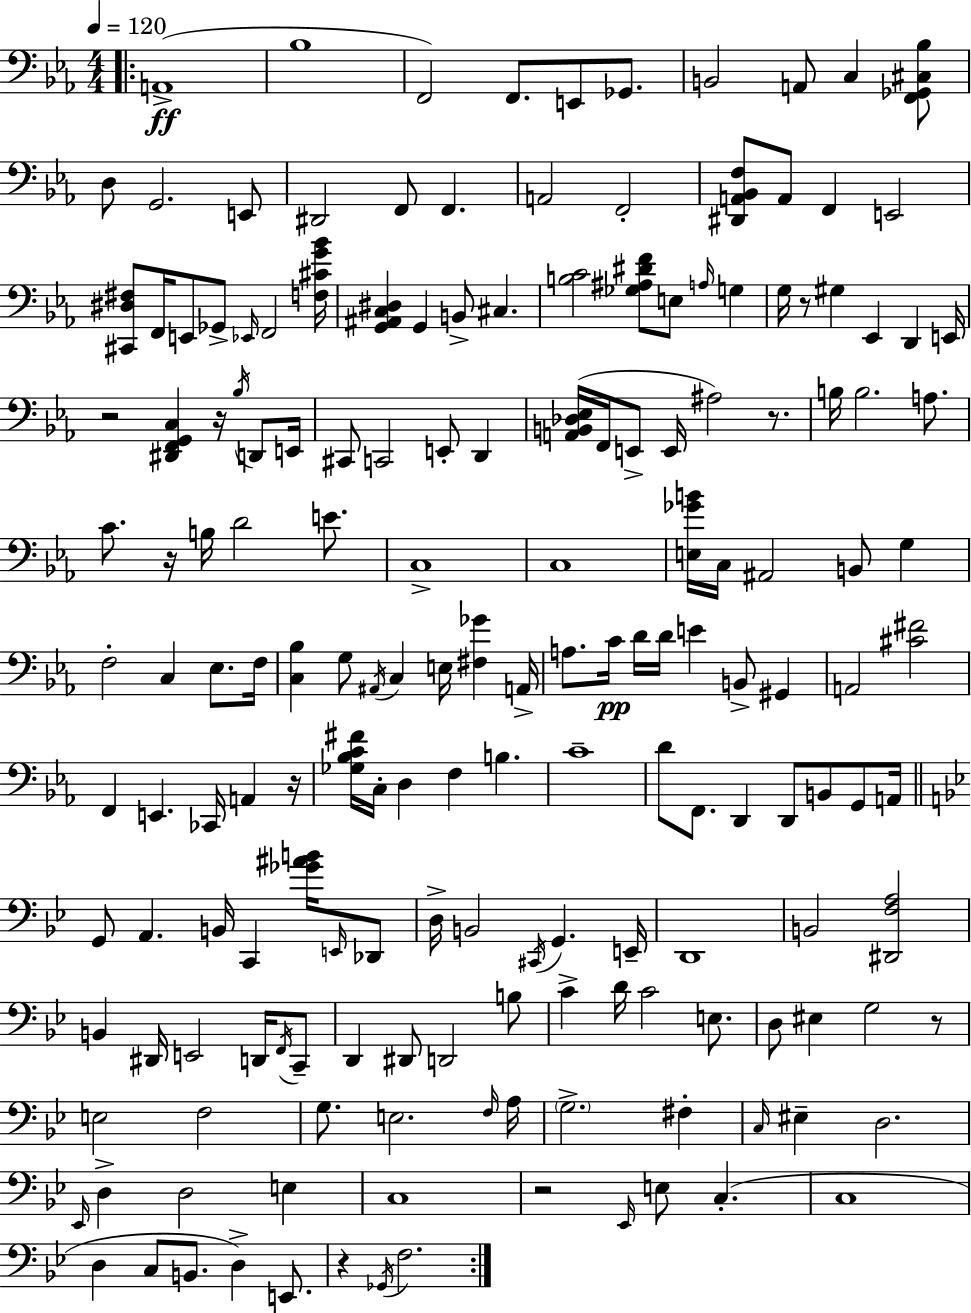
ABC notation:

X:1
T:
M:4/4
L:1/8
Q:1/4=120
K:Eb clef=bass
|: (!ff!!accent!=A,,8 | B,8 | F,,4) F,,3/2 =E,, _G,,3/2 | =B,,4 =A,, C,2 [F,,_G,,^C,_B,] |
D, G,,6 =E,, | ^D,,4 F,, F,,3 | =A,,4 .F,,4 | [^D,,=A,,B,,F,] =A,, F,,2 =E,,4 |
[^C,,^D,^F,] =F,,/2 =E,, !accent!_G,, {_E,,/2} =F,,4 [=F,^C=GB]/2 | [G,,^A,,C,^D,]2 G,,2 !accent!=B,, ^C,3 | [=B,C]4 [_G,^A,^DF] =E, {=A,/2} =G,2 | G,/2 z ^G,2 E,,2 D,,2 =E,,/2 |
z4 [^D,,F,,G,,C,]2 z/2 {/B,/2} =D,, =E,,/2 | ^C,, =C,,4 .=E,, D,,2 | ([=A,,=B,,_D,E,]/2 F,,/2 !accent!=E,, =E,,/2 ^A,4) z3/2 | =B,/2 =B,6 =A,3/2 |
C3/2 z/2 =B,/2 D4 =E3/2 | !accent!C,8 | C,8 | [=E,_G=B]/2 C,/2 ^A,,4 =B,, =G,2 |
.F,4 C,2 E,3/2 F,/2 | [C,B,]2 G, {/^A,,/2} C,2 =E,/2 [^F,_G]2 !accent!=A,,/2 | =A,3/2 !pp!C/2 D/2 D/2 =E2 !accent!=B,, ^G,,2 | =A,,4 [^C^F]4 |
F,,2 =E,,3 _C,,/2 =A,,2 z/2 | [_G,B,C^F]/2 .C,/2 D,2 =F,2 =B,3 | !tenuto!C8 | D F,,3/2 D,,2 D,, =B,, G,, =A,,/2 ||
K:Bb clef=bass
G,, A,,3 =B,,/2 C,,2 [_G^A=B]/2 {=E,,/2} _D,, | !accent!D,/2 =B,,4 {/^C,,/2} G,,3 !tenuto!=E,,/2 | D,,8 | =B,,4 [^D,,F,A,]4 |
=B,,2 ^D,,/2 =E,,4 =D,,/2 {/F,,/2} !tenuto!C,, | D,,2 ^D,, =D,,4 =B, | !accent!C2 D/2 C4 =E,3/2 | D, ^E,2 G,4 z |
=E,4 F,4 | G,3/2 =E,6 {F,/2} A,/2 | !accent!G,6 .^F,2 | {C,/2} !tenuto!^E,2 D,6 |
{E,,/2} !accent!D,2 D,4 =E,2 | C,8 | z4 {E,,/2} =E, (.C,3 | C,8 |
D,2 C, =B,,3/2 !accent!D,2) =E,,3/2 | z2 {/_G,,/2} F,6 :|